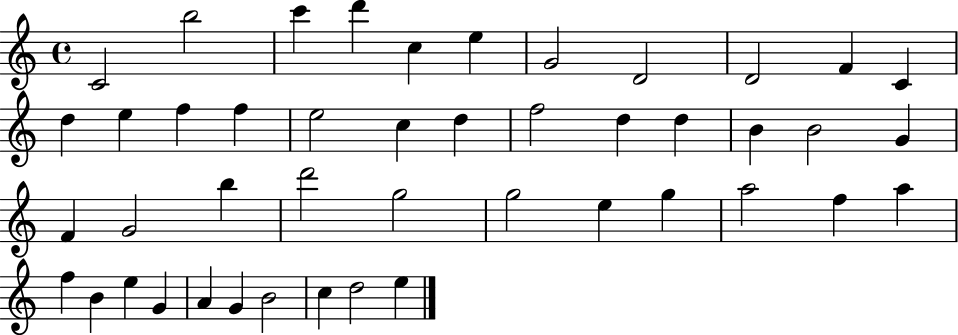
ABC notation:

X:1
T:
M:C
L:1/8
K:C
C4 b4 | c'2 d'2 c2 e2 | G4 D4 | D4 F2 C2 |
d2 e2 f2 f2 | e4 c2 d2 | f4 d2 d2 | B2 B4 G2 |
F2 G4 b2 | d'4 g4 | g4 e2 g2 | a4 f2 a2 |
f2 B2 e2 G2 | A2 G2 B4 | c2 d4 e2 |]